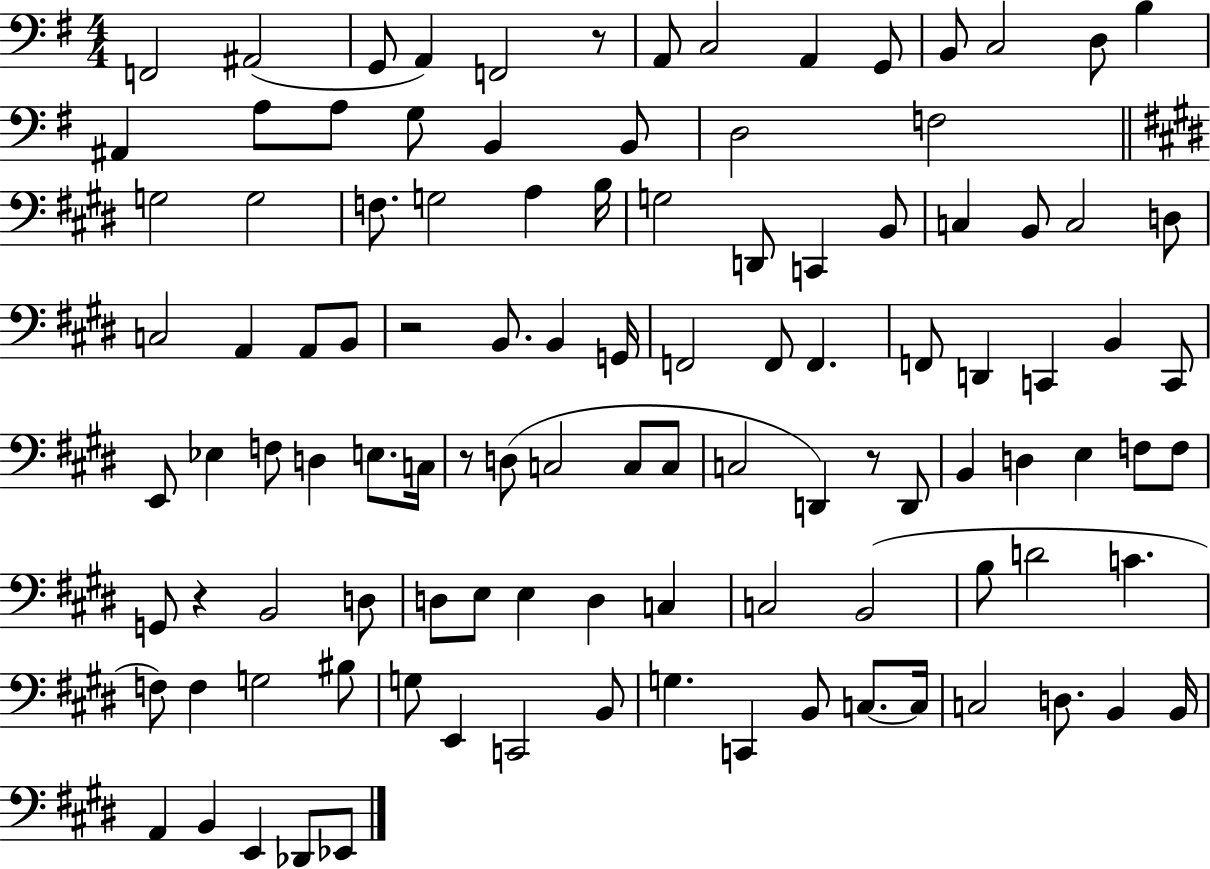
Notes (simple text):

F2/h A#2/h G2/e A2/q F2/h R/e A2/e C3/h A2/q G2/e B2/e C3/h D3/e B3/q A#2/q A3/e A3/e G3/e B2/q B2/e D3/h F3/h G3/h G3/h F3/e. G3/h A3/q B3/s G3/h D2/e C2/q B2/e C3/q B2/e C3/h D3/e C3/h A2/q A2/e B2/e R/h B2/e. B2/q G2/s F2/h F2/e F2/q. F2/e D2/q C2/q B2/q C2/e E2/e Eb3/q F3/e D3/q E3/e. C3/s R/e D3/e C3/h C3/e C3/e C3/h D2/q R/e D2/e B2/q D3/q E3/q F3/e F3/e G2/e R/q B2/h D3/e D3/e E3/e E3/q D3/q C3/q C3/h B2/h B3/e D4/h C4/q. F3/e F3/q G3/h B#3/e G3/e E2/q C2/h B2/e G3/q. C2/q B2/e C3/e. C3/s C3/h D3/e. B2/q B2/s A2/q B2/q E2/q Db2/e Eb2/e